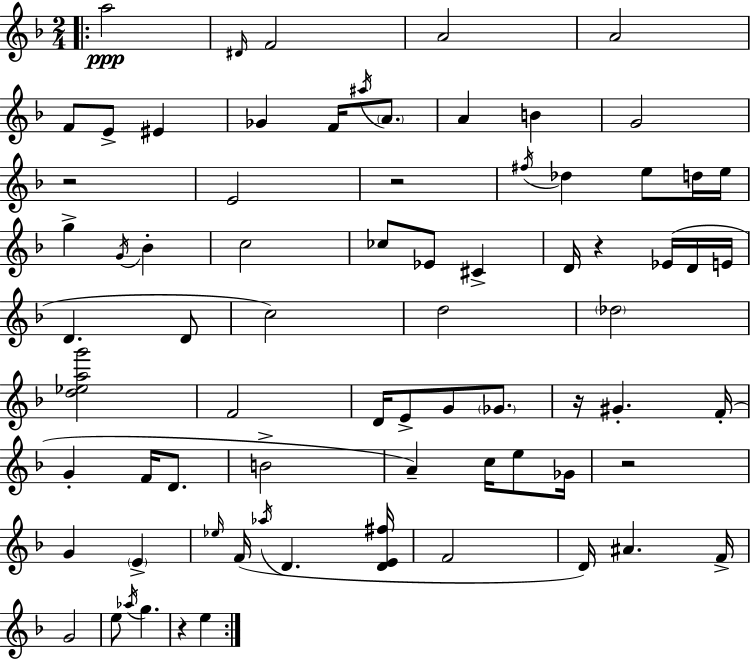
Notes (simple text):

A5/h {D#4/s} F4/h A4/h A4/h F4/e E4/e E#4/q Gb4/q F4/s {A#5/s} A4/e. A4/q B4/q G4/h R/h E4/h R/h {F#5/s} Db5/q E5/e D5/s E5/s G5/q {G4/s} Bb4/q C5/h Cb5/e Eb4/e C#4/q D4/s R/q Eb4/s D4/s E4/s D4/q. D4/e C5/h D5/h Db5/h [D5,Eb5,A5,G6]/h F4/h D4/s E4/e G4/e Gb4/e. R/s G#4/q. F4/s G4/q F4/s D4/e. B4/h A4/q C5/s E5/e Gb4/s R/h G4/q E4/q {Eb5/s} F4/s {Ab5/s} D4/q. [D4,E4,F#5]/s F4/h D4/s A#4/q. F4/s G4/h E5/e {Ab5/s} G5/q. R/q E5/q